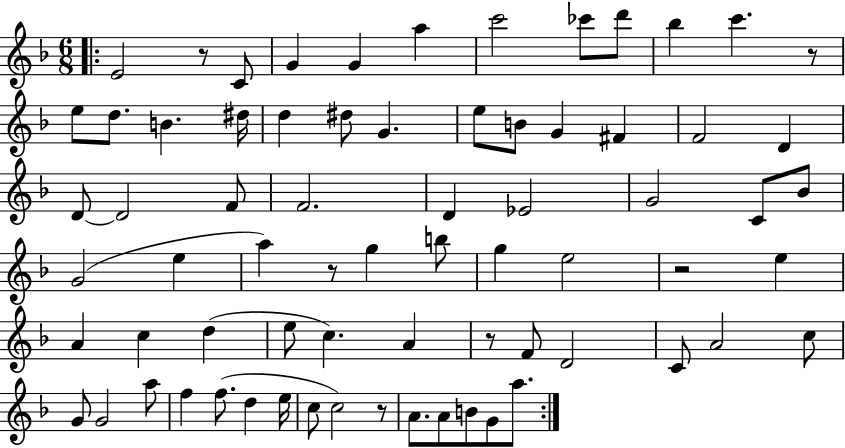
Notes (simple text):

E4/h R/e C4/e G4/q G4/q A5/q C6/h Cb6/e D6/e Bb5/q C6/q. R/e E5/e D5/e. B4/q. D#5/s D5/q D#5/e G4/q. E5/e B4/e G4/q F#4/q F4/h D4/q D4/e D4/h F4/e F4/h. D4/q Eb4/h G4/h C4/e Bb4/e G4/h E5/q A5/q R/e G5/q B5/e G5/q E5/h R/h E5/q A4/q C5/q D5/q E5/e C5/q. A4/q R/e F4/e D4/h C4/e A4/h C5/e G4/e G4/h A5/e F5/q F5/e. D5/q E5/s C5/e C5/h R/e A4/e. A4/e B4/e G4/e A5/e.